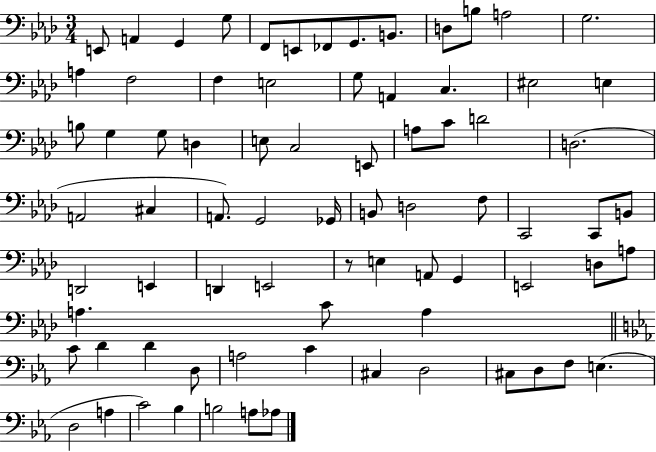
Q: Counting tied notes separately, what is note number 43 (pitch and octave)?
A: C2